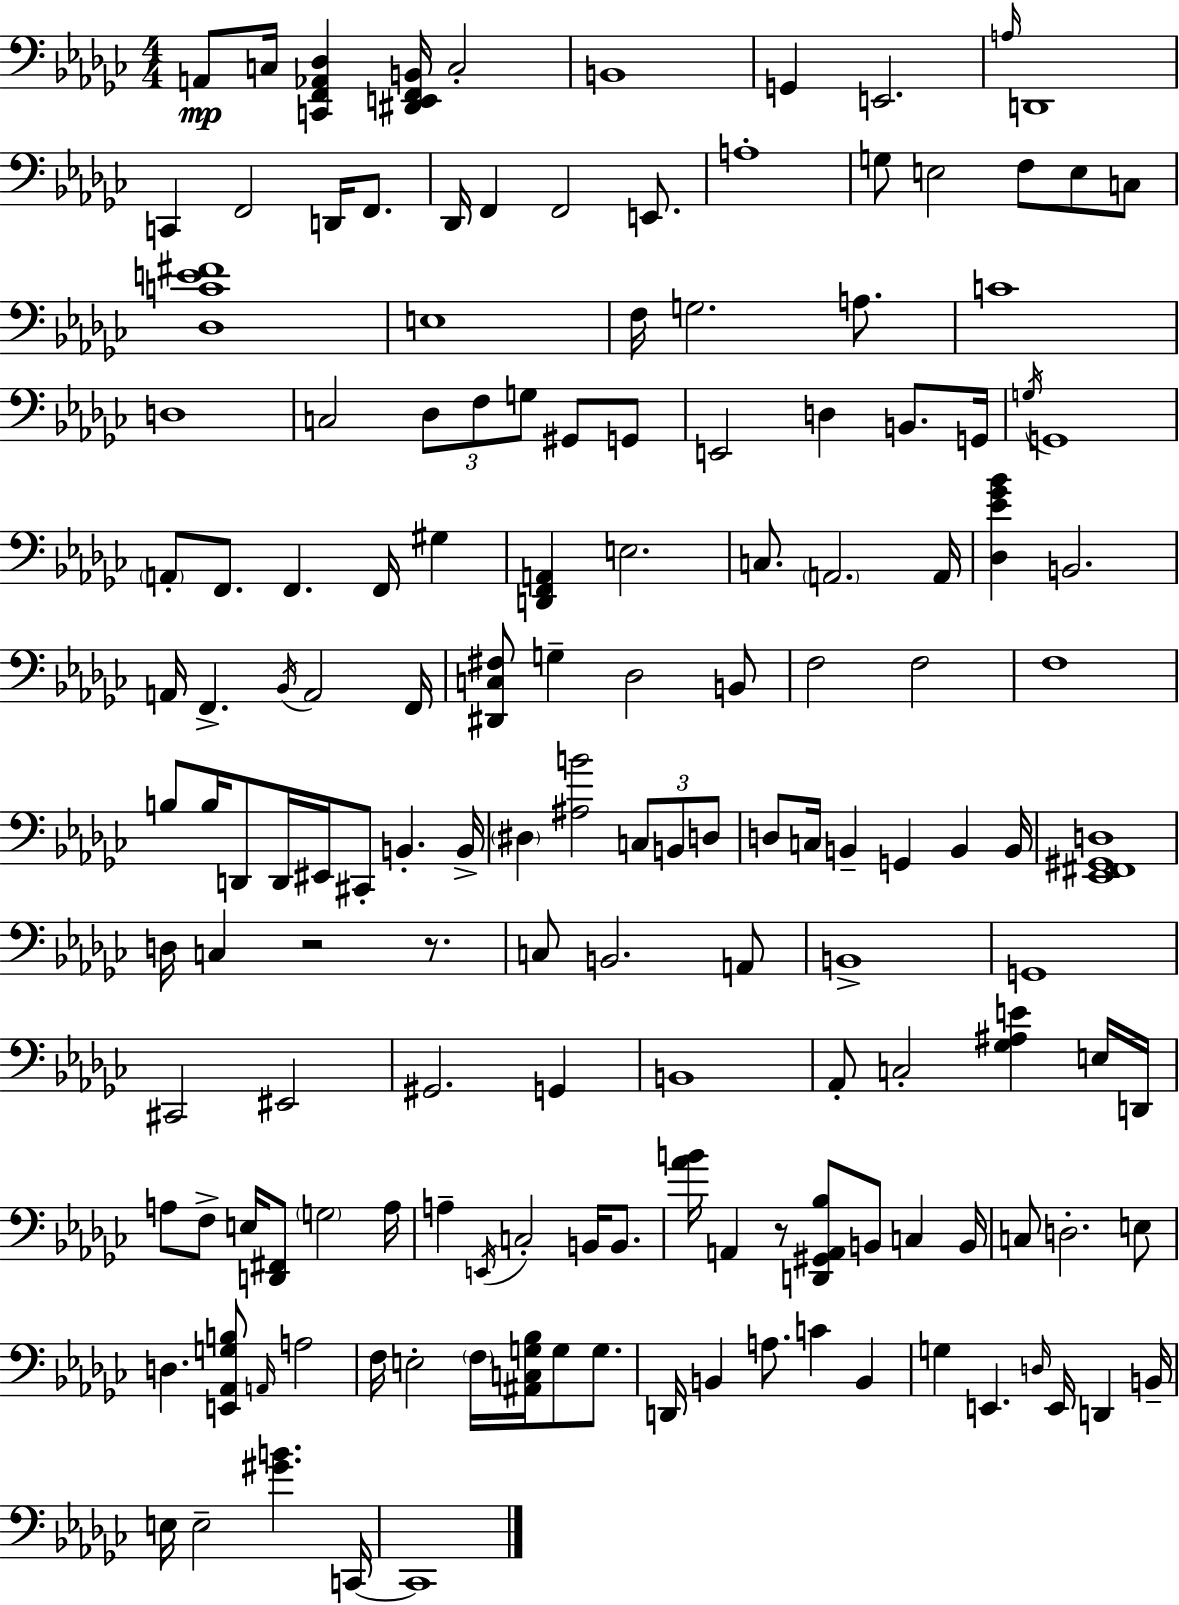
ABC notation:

X:1
T:
M:4/4
L:1/8
K:Ebm clef=bass
!mp!=A,, =C,/2 [=C,,F,,_A,,D,]2 [^D,,=E,,F,,=B,,]/2 .=C,4 | =B,,8 | =G,,2 =E,,6 | {=A,/2} =D,,8 |
=C,,2 F,,4 =D,,/2 F,,3/2 | D,,/2 F,,2 F,,4 =E,,3/2 | .=A,8 | =G, =E,4 F, =E, =C, |
[D,=C=E^F]8 | =E,8 | F,/2 =G,6 =A,3/2 | =C8 |
=D,8 | =C,4 (3D, F, =G, ^G,, =G,, | =E,,4 =D,2 =B,,3/2 =G,,/2 | {/=G,/2} =G,,8 |
.=A,, F,,3/2 F,,3 F,,/2 ^G,2 | [=D,,F,,=A,,]2 =E,6 | =C,3/2 =A,,6 =A,,/2 | [D,EGB]2 =B,,6 |
=A,,/2 !accent!F,,3 {/B,,/2} =A,,4 F,,/2 | [^D,,=C,^F,] !tenuto!=G,2 _D,4 =B,, | F,4 F,4 | F,8 |
=B, =B,/2 =D,, =D,,/2 ^E,,/2 .^C,, .=B,,3 !accent!=B,,/2 | ^D,2 [^A,=B]4 (3=C, =B,, =D, | =D, =C,/2 !tenuto!=B,,2 =G,,2 =B,,2 =B,,/2 | [E,,^F,,^G,,=D,]8 |
=D,/2 =C,2 z4 z3/2 | =C, =B,,6 =A,, | !accent!=B,,8 | =G,,8 |
^C,,4 ^E,,4 | ^G,,6 =G,,2 | =B,,8 | .A,, .=C,4 [G,^A,=E]2 =E,/2 =D,,/2 |
=A, !accent!F, =E,/2 [=D,,^F,,] =G,4 =A,/2 | !tenuto!=A,2 {/=E,,/2} .=C,4 =B,,/2 =B,,3/2 | [A=B]/2 =A,,2 z [=D,,^G,,=A,,_B,] =B,, =C,2 =B,,/2 | =C, .=D,6 =E, |
=D,3 [=E,,A,,=G,=B,] {=A,,/2} =A,4 | F,/2 .=E,4 F,/2 [^A,,=C,=G,B,]/2 =G, =G,3/2 | =D,,/2 =B,,2 =A,3/2 =C2 =B,,2 | =G,2 =E,,3 {=D,/2} =E,,/2 =D,,2 !tenuto!=B,,/2 |
=E,/2 !tenuto!=E,4 [^G=B]3 =C,,/2- | =C,,8 |]